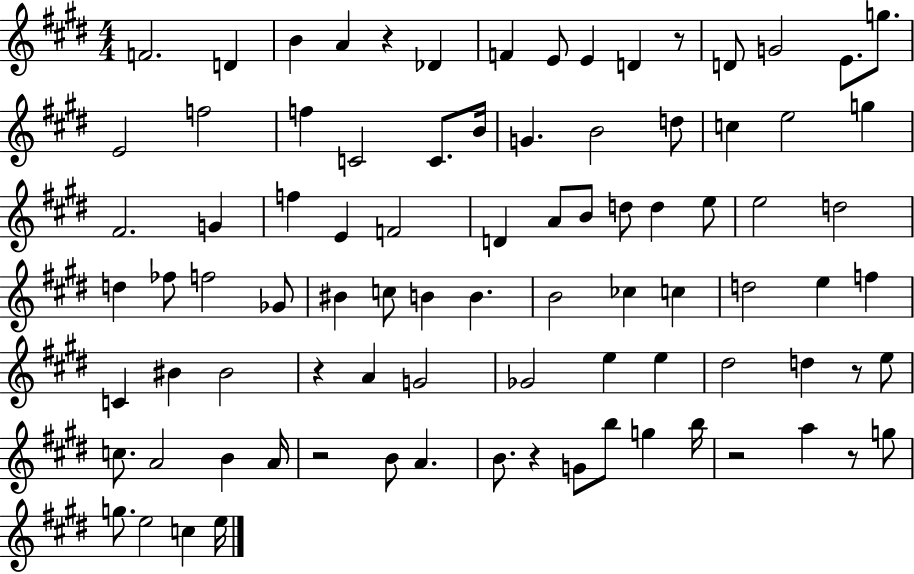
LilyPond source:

{
  \clef treble
  \numericTimeSignature
  \time 4/4
  \key e \major
  f'2. d'4 | b'4 a'4 r4 des'4 | f'4 e'8 e'4 d'4 r8 | d'8 g'2 e'8. g''8. | \break e'2 f''2 | f''4 c'2 c'8. b'16 | g'4. b'2 d''8 | c''4 e''2 g''4 | \break fis'2. g'4 | f''4 e'4 f'2 | d'4 a'8 b'8 d''8 d''4 e''8 | e''2 d''2 | \break d''4 fes''8 f''2 ges'8 | bis'4 c''8 b'4 b'4. | b'2 ces''4 c''4 | d''2 e''4 f''4 | \break c'4 bis'4 bis'2 | r4 a'4 g'2 | ges'2 e''4 e''4 | dis''2 d''4 r8 e''8 | \break c''8. a'2 b'4 a'16 | r2 b'8 a'4. | b'8. r4 g'8 b''8 g''4 b''16 | r2 a''4 r8 g''8 | \break g''8. e''2 c''4 e''16 | \bar "|."
}